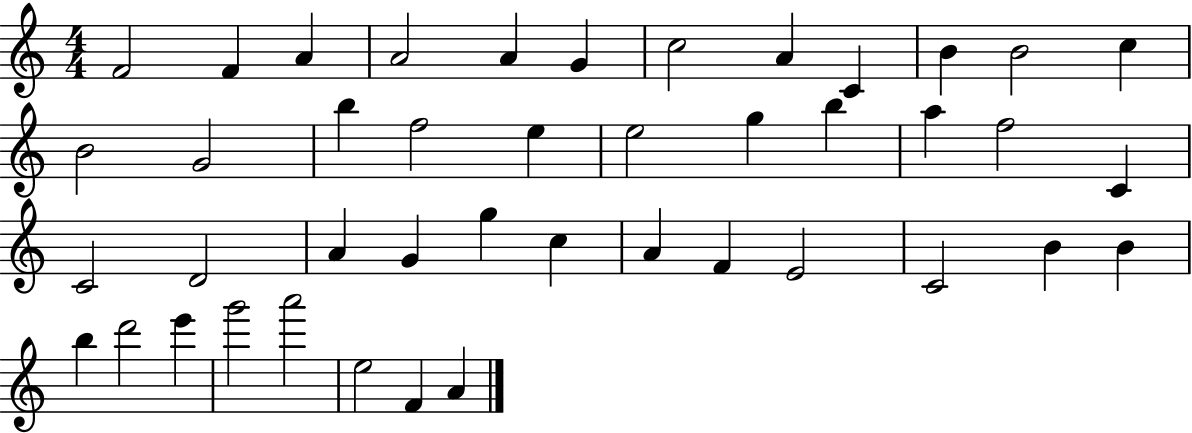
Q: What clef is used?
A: treble